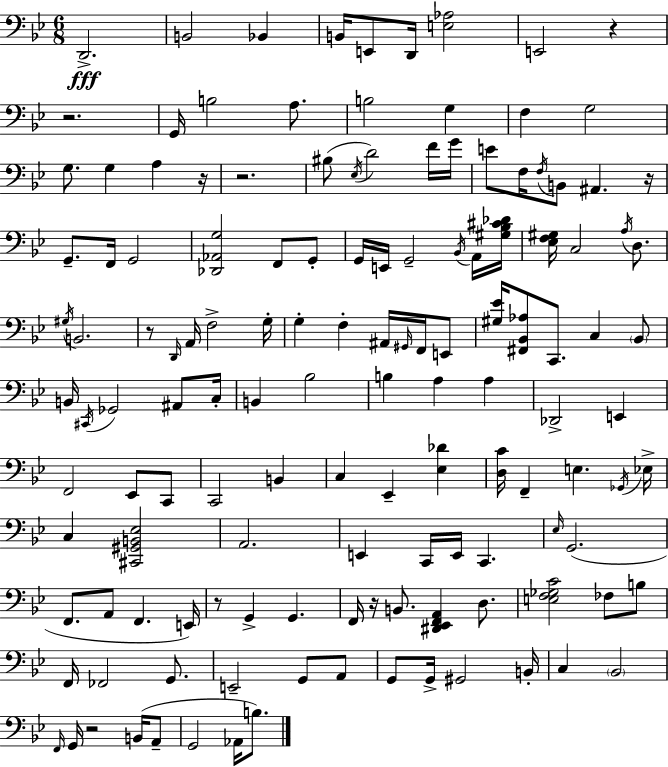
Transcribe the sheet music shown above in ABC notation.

X:1
T:
M:6/8
L:1/8
K:Bb clef=bass
!fff!!accent!D,,6 | =B,,4 _B,,2 | =B,,/2 =E,, D,,/2 [=E,_A,]4 | =E,,4 z2 |
z6 | G,,/2 =B,4 A,3/2 | =B,4 G,2 | F,2 G,4 |
G,3/2 G,2 A,2 z/2 | z6 | (^B, {/E,/2} D4) F/2 G/2 | =E F,/2 {/F,/2} =B,, ^A,,3 z/2 |
!tenuto!G,,3/2 F,,/2 G,,4 | [_D,,_A,,G,]4 F,, .G,, | G,,/2 =E,,/2 !tenuto!G,,4 {/B,,/2} A,,/2 [^G,B,^C_D]/2 | [E,F,^G,]/2 C,4 {/A,/2} D,3/2 |
{/^G,/2} =B,,6 | z {D,,/2} A,,/2 !accent!F,4 .G,/2 | .G,2 .F,2 ^A,,/2 {^G,,/2} F,,/2 =E,, | [^G,E]/2 [^F,,B,,_A,] C,,3/2 C,2 B,, |
=B,,/2 {/^C,,/2} _G,,4 ^A,, .=C,/2 | =B,,2 _B,4 | =B,2 A,2 A,2 | !accent!_D,,4 =E,,2 |
F,,4 E,, C,, | C,,4 =B,,2 | C,2 !tenuto!E,,2 [E,_D]2 | [D,C]/2 !tenuto!F,,2 =E,3 {/_G,,/2} !accent!_E,/2 |
C,2 [^C,,^G,,=B,,E,]4 | A,,6 | =E,,2 C,,/2 =E,,/2 C,,3 | {E,/2} (G,,6 |
F,,3/2 A,, F,,3 =E,,/2) | z !accent!G,,2 G,,3 | F,,/2 z/2 =B,,3/2 [^D,,E,,F,,A,,]2 =D,3/2 | [=E,F,_G,C]4 _F, =B, |
F,,/2 _F,,4 G,,3/2 | !tenuto!=E,,4 G,, A,, | G,, !accent!G,,/2 ^G,,4 .=B,,/2 | C,2 B,,4 |
{F,,/2} G,,/2 z4 (=B,,/2 !tenuto!A,, | G,,4 _A,,/2 =B,3/2) |]